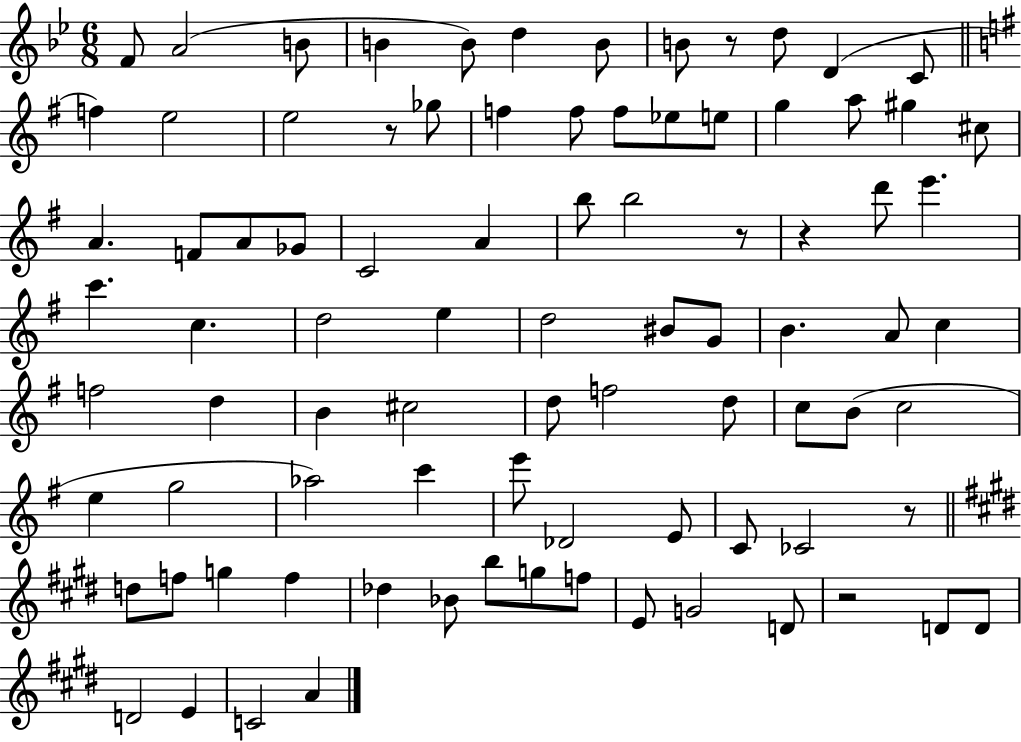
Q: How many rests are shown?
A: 6